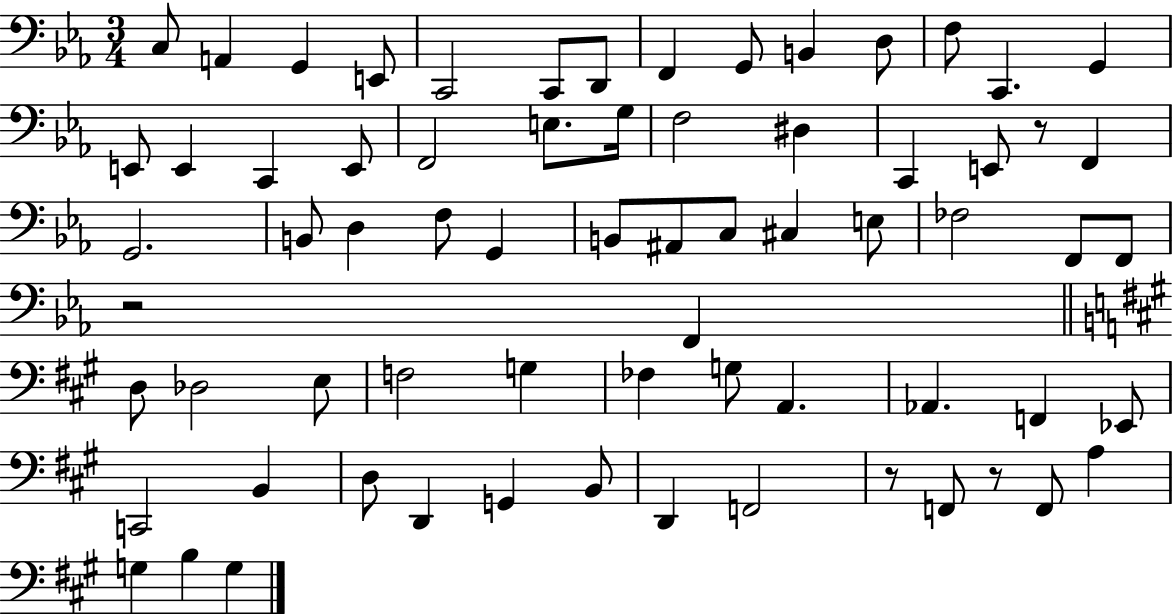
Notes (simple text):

C3/e A2/q G2/q E2/e C2/h C2/e D2/e F2/q G2/e B2/q D3/e F3/e C2/q. G2/q E2/e E2/q C2/q E2/e F2/h E3/e. G3/s F3/h D#3/q C2/q E2/e R/e F2/q G2/h. B2/e D3/q F3/e G2/q B2/e A#2/e C3/e C#3/q E3/e Fb3/h F2/e F2/e R/h F2/q D3/e Db3/h E3/e F3/h G3/q Fb3/q G3/e A2/q. Ab2/q. F2/q Eb2/e C2/h B2/q D3/e D2/q G2/q B2/e D2/q F2/h R/e F2/e R/e F2/e A3/q G3/q B3/q G3/q